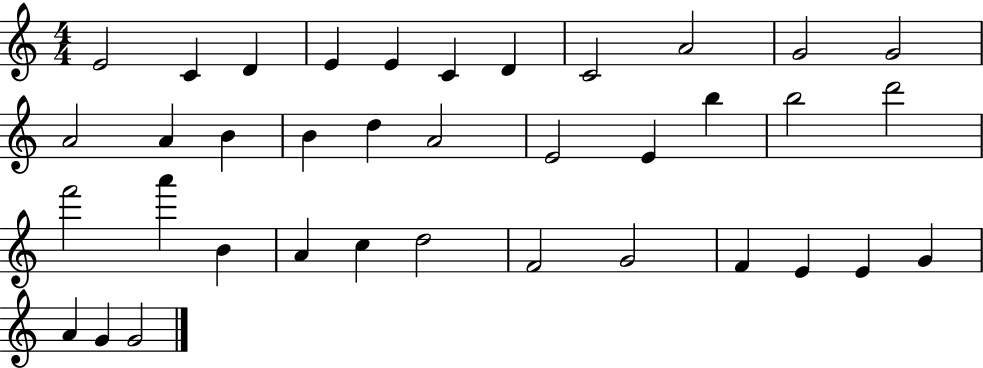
E4/h C4/q D4/q E4/q E4/q C4/q D4/q C4/h A4/h G4/h G4/h A4/h A4/q B4/q B4/q D5/q A4/h E4/h E4/q B5/q B5/h D6/h F6/h A6/q B4/q A4/q C5/q D5/h F4/h G4/h F4/q E4/q E4/q G4/q A4/q G4/q G4/h